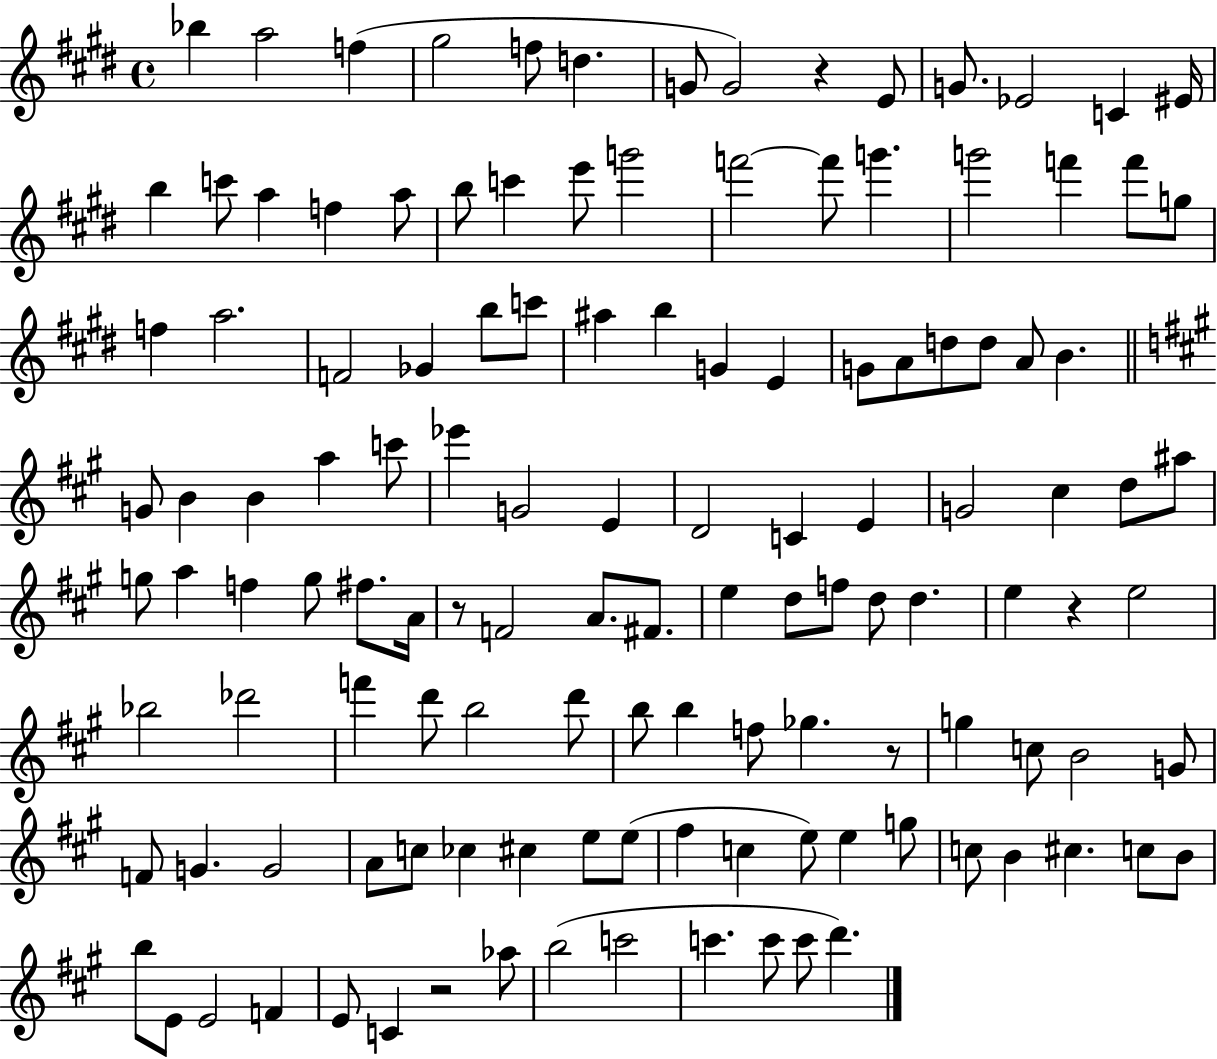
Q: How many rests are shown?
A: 5